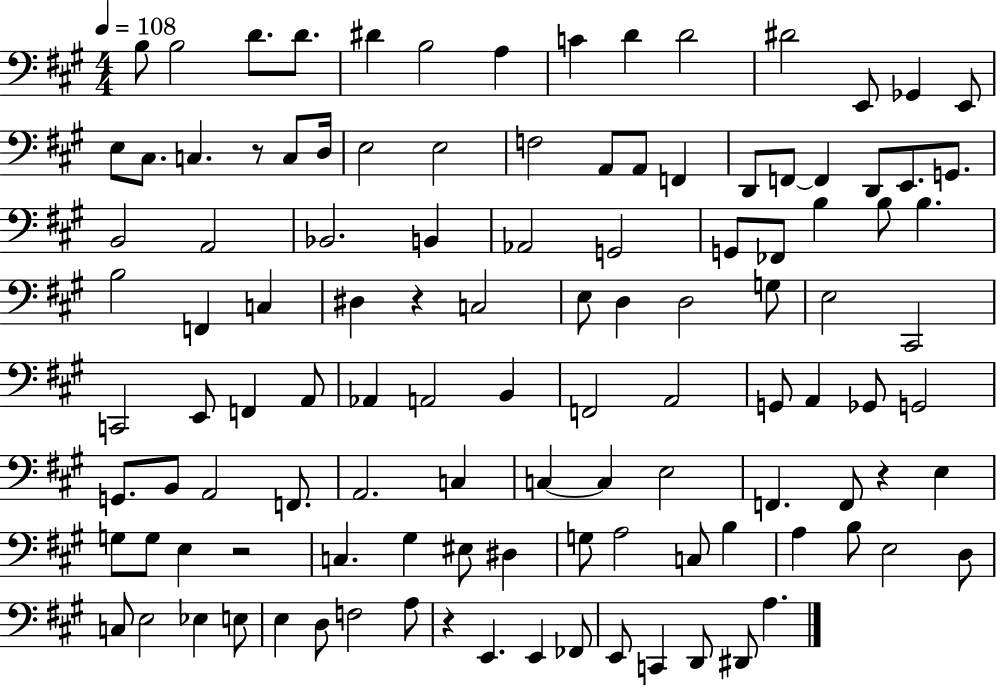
B3/e B3/h D4/e. D4/e. D#4/q B3/h A3/q C4/q D4/q D4/h D#4/h E2/e Gb2/q E2/e E3/e C#3/e. C3/q. R/e C3/e D3/s E3/h E3/h F3/h A2/e A2/e F2/q D2/e F2/e F2/q D2/e E2/e. G2/e. B2/h A2/h Bb2/h. B2/q Ab2/h G2/h G2/e Fb2/e B3/q B3/e B3/q. B3/h F2/q C3/q D#3/q R/q C3/h E3/e D3/q D3/h G3/e E3/h C#2/h C2/h E2/e F2/q A2/e Ab2/q A2/h B2/q F2/h A2/h G2/e A2/q Gb2/e G2/h G2/e. B2/e A2/h F2/e. A2/h. C3/q C3/q C3/q E3/h F2/q. F2/e R/q E3/q G3/e G3/e E3/q R/h C3/q. G#3/q E#3/e D#3/q G3/e A3/h C3/e B3/q A3/q B3/e E3/h D3/e C3/e E3/h Eb3/q E3/e E3/q D3/e F3/h A3/e R/q E2/q. E2/q Fb2/e E2/e C2/q D2/e D#2/e A3/q.